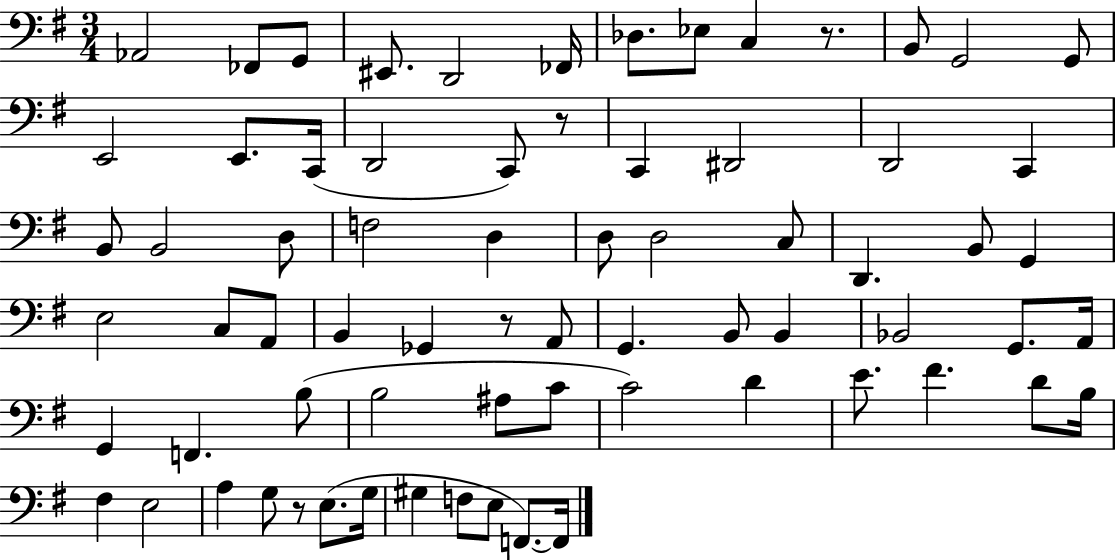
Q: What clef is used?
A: bass